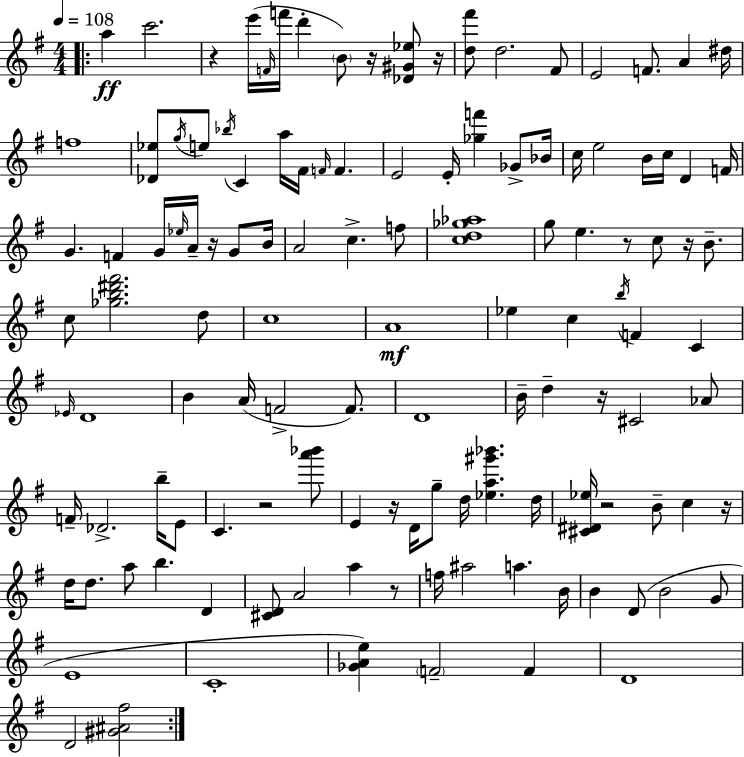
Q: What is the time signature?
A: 4/4